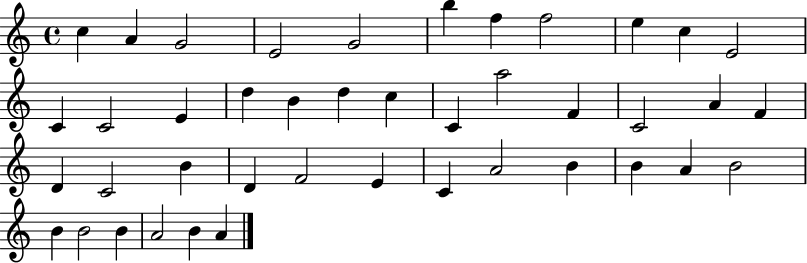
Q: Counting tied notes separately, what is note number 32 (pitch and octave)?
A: A4